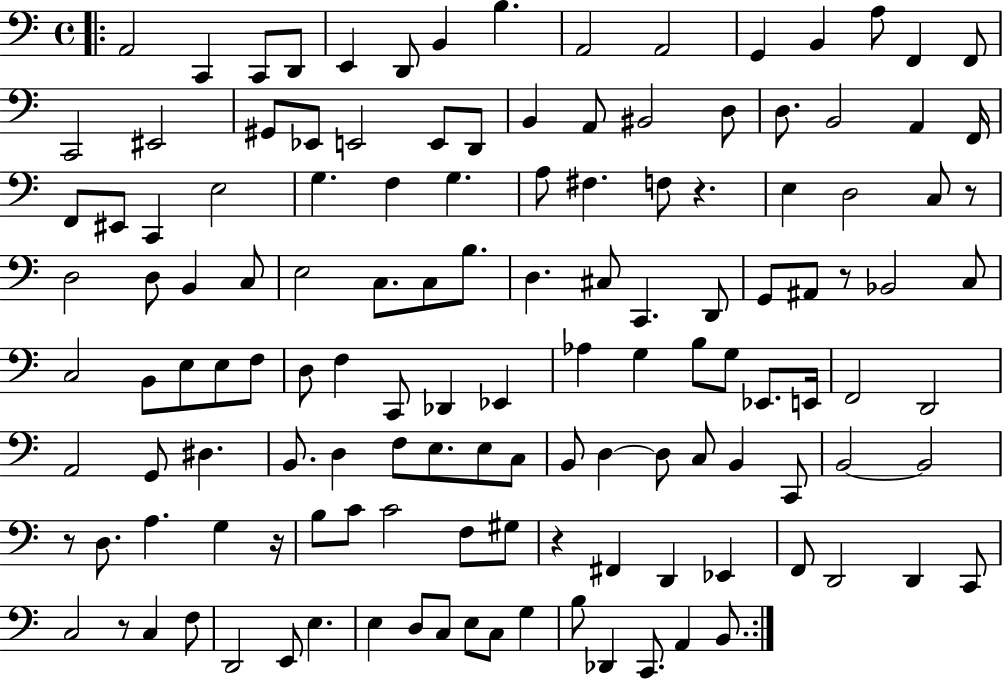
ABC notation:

X:1
T:
M:C
L:1/8
K:C clef=bass
|: A,,4 C,,2 C,, D,, | E,,2 D,, B,,2 B,3 | A,,4 A,,4 | G,,2 B,,2 A, F,,2 F,, |
C,,4 ^E,,4 | ^G,, _E,, =E,,4 =E,, D,, | B,,2 A,, ^B,,4 D, | D,3/2 B,,4 A,,2 F,,/2 |
F,, ^E,, C,,2 =E,4 | G,3 F,2 G,3 | A, ^F,3 =F, z3 | E,2 D,4 C, z |
D,4 D, B,,2 C, | E,4 C,3/2 C, B,3/2 | D,3 ^C, =C,,3 D,, | G,, ^A,, z _B,,4 C, |
C,4 B,, E, E, F, | D, F,2 C,, _D,,2 _E,,2 | _A,2 G,2 B, G, _E,,3/2 =E,,/2 | F,,4 D,,4 |
A,,4 G,, ^D,3 | B,,3/2 D,2 F, E,3/2 E, C, | B,, D,2- D, C, B,,2 C,, | B,,4- B,,4 |
z D,3/2 A,3 G,2 z/2 | B, C C4 F, ^G, | z2 ^F,,2 D,,2 _E,,2 | F,, D,,4 D,,2 C,, |
C,4 z C,2 F, | D,,4 E,, E,3 | E,2 D, C, E, C, G,2 | B, _D,,2 C,,3/2 A,,2 B,,3/2 :|